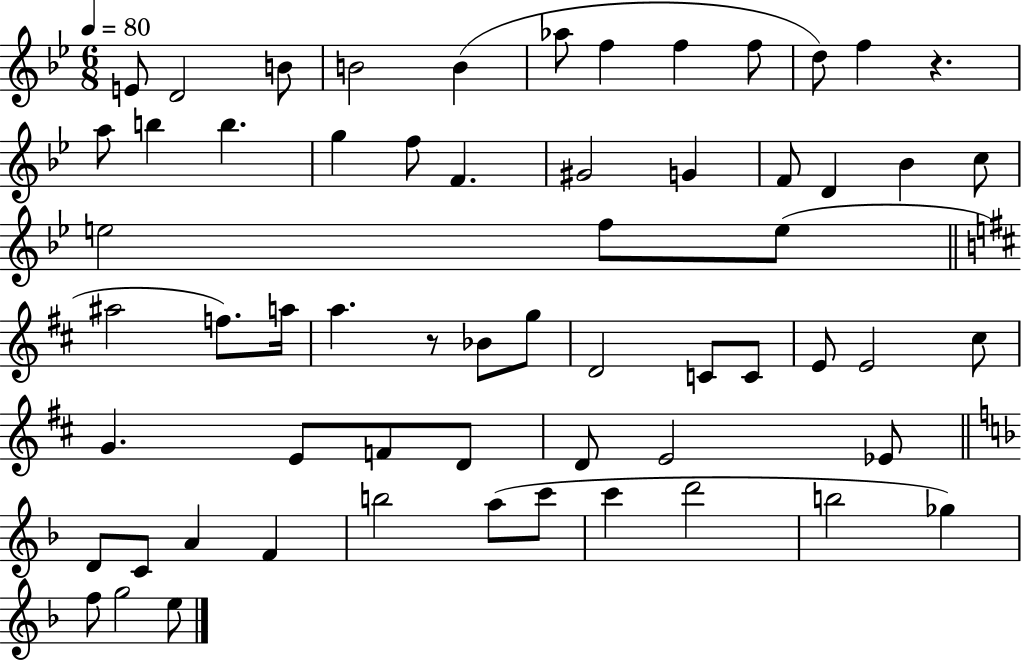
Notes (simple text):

E4/e D4/h B4/e B4/h B4/q Ab5/e F5/q F5/q F5/e D5/e F5/q R/q. A5/e B5/q B5/q. G5/q F5/e F4/q. G#4/h G4/q F4/e D4/q Bb4/q C5/e E5/h F5/e E5/e A#5/h F5/e. A5/s A5/q. R/e Bb4/e G5/e D4/h C4/e C4/e E4/e E4/h C#5/e G4/q. E4/e F4/e D4/e D4/e E4/h Eb4/e D4/e C4/e A4/q F4/q B5/h A5/e C6/e C6/q D6/h B5/h Gb5/q F5/e G5/h E5/e